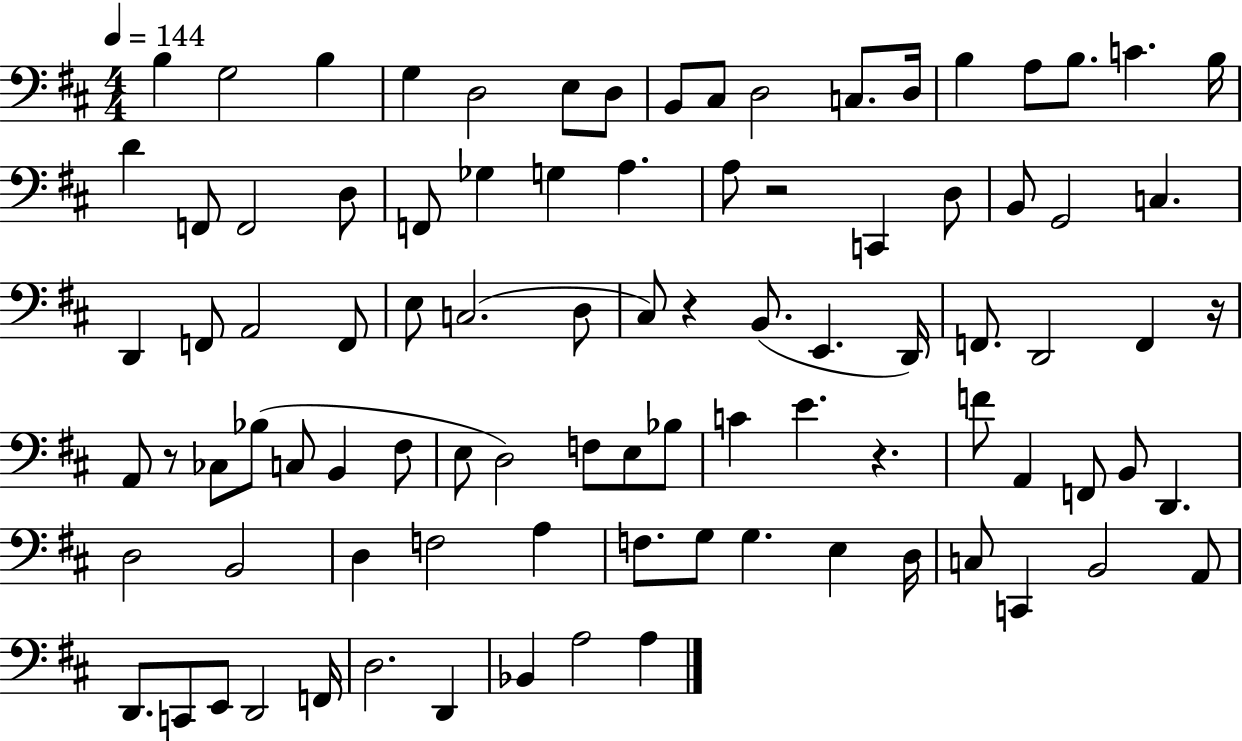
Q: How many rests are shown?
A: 5